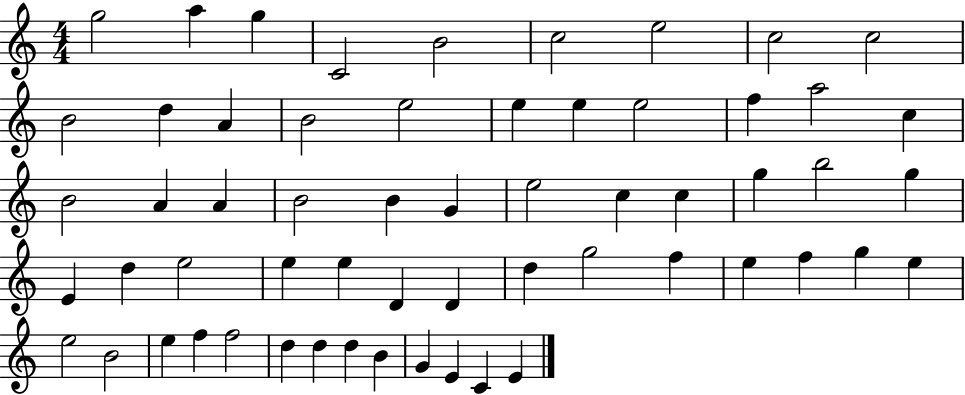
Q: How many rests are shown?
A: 0